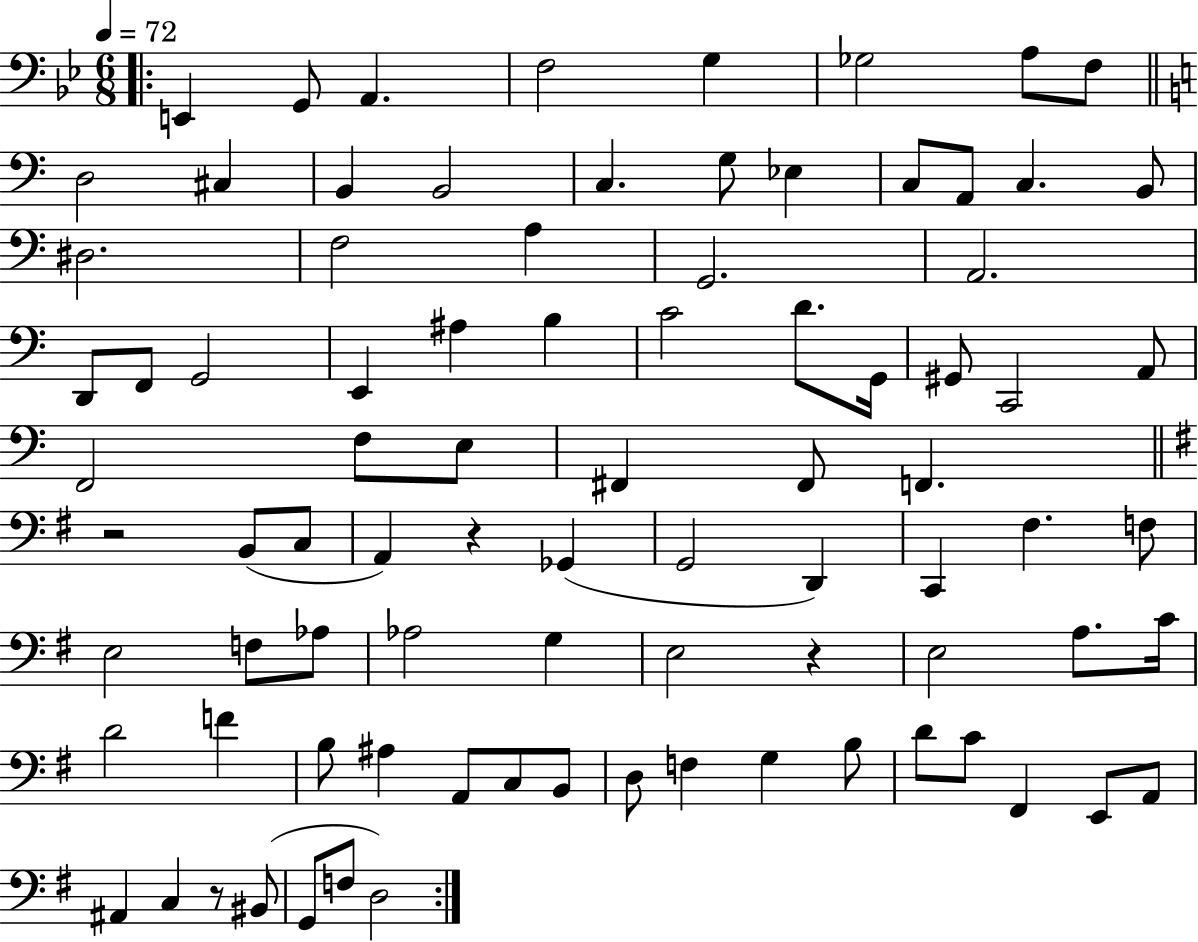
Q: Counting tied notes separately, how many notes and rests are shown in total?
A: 86